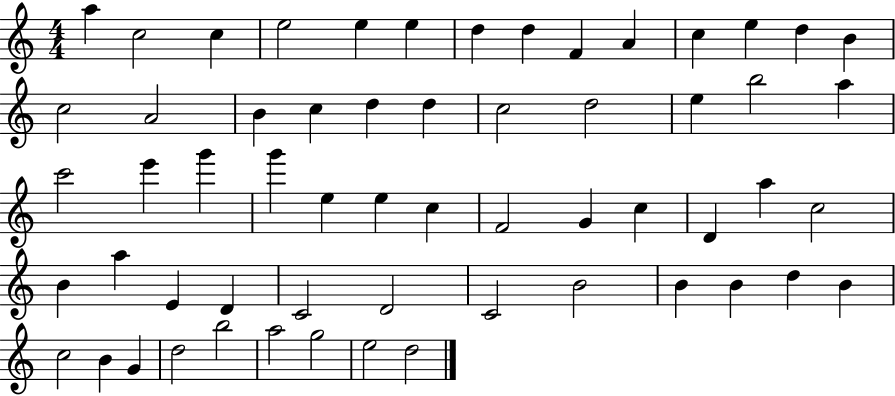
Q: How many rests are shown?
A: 0